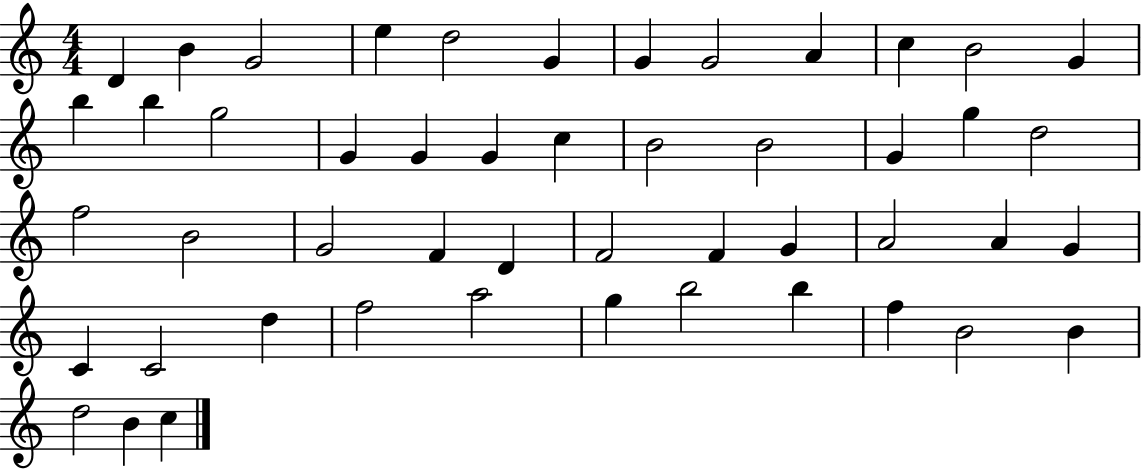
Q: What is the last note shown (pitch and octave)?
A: C5